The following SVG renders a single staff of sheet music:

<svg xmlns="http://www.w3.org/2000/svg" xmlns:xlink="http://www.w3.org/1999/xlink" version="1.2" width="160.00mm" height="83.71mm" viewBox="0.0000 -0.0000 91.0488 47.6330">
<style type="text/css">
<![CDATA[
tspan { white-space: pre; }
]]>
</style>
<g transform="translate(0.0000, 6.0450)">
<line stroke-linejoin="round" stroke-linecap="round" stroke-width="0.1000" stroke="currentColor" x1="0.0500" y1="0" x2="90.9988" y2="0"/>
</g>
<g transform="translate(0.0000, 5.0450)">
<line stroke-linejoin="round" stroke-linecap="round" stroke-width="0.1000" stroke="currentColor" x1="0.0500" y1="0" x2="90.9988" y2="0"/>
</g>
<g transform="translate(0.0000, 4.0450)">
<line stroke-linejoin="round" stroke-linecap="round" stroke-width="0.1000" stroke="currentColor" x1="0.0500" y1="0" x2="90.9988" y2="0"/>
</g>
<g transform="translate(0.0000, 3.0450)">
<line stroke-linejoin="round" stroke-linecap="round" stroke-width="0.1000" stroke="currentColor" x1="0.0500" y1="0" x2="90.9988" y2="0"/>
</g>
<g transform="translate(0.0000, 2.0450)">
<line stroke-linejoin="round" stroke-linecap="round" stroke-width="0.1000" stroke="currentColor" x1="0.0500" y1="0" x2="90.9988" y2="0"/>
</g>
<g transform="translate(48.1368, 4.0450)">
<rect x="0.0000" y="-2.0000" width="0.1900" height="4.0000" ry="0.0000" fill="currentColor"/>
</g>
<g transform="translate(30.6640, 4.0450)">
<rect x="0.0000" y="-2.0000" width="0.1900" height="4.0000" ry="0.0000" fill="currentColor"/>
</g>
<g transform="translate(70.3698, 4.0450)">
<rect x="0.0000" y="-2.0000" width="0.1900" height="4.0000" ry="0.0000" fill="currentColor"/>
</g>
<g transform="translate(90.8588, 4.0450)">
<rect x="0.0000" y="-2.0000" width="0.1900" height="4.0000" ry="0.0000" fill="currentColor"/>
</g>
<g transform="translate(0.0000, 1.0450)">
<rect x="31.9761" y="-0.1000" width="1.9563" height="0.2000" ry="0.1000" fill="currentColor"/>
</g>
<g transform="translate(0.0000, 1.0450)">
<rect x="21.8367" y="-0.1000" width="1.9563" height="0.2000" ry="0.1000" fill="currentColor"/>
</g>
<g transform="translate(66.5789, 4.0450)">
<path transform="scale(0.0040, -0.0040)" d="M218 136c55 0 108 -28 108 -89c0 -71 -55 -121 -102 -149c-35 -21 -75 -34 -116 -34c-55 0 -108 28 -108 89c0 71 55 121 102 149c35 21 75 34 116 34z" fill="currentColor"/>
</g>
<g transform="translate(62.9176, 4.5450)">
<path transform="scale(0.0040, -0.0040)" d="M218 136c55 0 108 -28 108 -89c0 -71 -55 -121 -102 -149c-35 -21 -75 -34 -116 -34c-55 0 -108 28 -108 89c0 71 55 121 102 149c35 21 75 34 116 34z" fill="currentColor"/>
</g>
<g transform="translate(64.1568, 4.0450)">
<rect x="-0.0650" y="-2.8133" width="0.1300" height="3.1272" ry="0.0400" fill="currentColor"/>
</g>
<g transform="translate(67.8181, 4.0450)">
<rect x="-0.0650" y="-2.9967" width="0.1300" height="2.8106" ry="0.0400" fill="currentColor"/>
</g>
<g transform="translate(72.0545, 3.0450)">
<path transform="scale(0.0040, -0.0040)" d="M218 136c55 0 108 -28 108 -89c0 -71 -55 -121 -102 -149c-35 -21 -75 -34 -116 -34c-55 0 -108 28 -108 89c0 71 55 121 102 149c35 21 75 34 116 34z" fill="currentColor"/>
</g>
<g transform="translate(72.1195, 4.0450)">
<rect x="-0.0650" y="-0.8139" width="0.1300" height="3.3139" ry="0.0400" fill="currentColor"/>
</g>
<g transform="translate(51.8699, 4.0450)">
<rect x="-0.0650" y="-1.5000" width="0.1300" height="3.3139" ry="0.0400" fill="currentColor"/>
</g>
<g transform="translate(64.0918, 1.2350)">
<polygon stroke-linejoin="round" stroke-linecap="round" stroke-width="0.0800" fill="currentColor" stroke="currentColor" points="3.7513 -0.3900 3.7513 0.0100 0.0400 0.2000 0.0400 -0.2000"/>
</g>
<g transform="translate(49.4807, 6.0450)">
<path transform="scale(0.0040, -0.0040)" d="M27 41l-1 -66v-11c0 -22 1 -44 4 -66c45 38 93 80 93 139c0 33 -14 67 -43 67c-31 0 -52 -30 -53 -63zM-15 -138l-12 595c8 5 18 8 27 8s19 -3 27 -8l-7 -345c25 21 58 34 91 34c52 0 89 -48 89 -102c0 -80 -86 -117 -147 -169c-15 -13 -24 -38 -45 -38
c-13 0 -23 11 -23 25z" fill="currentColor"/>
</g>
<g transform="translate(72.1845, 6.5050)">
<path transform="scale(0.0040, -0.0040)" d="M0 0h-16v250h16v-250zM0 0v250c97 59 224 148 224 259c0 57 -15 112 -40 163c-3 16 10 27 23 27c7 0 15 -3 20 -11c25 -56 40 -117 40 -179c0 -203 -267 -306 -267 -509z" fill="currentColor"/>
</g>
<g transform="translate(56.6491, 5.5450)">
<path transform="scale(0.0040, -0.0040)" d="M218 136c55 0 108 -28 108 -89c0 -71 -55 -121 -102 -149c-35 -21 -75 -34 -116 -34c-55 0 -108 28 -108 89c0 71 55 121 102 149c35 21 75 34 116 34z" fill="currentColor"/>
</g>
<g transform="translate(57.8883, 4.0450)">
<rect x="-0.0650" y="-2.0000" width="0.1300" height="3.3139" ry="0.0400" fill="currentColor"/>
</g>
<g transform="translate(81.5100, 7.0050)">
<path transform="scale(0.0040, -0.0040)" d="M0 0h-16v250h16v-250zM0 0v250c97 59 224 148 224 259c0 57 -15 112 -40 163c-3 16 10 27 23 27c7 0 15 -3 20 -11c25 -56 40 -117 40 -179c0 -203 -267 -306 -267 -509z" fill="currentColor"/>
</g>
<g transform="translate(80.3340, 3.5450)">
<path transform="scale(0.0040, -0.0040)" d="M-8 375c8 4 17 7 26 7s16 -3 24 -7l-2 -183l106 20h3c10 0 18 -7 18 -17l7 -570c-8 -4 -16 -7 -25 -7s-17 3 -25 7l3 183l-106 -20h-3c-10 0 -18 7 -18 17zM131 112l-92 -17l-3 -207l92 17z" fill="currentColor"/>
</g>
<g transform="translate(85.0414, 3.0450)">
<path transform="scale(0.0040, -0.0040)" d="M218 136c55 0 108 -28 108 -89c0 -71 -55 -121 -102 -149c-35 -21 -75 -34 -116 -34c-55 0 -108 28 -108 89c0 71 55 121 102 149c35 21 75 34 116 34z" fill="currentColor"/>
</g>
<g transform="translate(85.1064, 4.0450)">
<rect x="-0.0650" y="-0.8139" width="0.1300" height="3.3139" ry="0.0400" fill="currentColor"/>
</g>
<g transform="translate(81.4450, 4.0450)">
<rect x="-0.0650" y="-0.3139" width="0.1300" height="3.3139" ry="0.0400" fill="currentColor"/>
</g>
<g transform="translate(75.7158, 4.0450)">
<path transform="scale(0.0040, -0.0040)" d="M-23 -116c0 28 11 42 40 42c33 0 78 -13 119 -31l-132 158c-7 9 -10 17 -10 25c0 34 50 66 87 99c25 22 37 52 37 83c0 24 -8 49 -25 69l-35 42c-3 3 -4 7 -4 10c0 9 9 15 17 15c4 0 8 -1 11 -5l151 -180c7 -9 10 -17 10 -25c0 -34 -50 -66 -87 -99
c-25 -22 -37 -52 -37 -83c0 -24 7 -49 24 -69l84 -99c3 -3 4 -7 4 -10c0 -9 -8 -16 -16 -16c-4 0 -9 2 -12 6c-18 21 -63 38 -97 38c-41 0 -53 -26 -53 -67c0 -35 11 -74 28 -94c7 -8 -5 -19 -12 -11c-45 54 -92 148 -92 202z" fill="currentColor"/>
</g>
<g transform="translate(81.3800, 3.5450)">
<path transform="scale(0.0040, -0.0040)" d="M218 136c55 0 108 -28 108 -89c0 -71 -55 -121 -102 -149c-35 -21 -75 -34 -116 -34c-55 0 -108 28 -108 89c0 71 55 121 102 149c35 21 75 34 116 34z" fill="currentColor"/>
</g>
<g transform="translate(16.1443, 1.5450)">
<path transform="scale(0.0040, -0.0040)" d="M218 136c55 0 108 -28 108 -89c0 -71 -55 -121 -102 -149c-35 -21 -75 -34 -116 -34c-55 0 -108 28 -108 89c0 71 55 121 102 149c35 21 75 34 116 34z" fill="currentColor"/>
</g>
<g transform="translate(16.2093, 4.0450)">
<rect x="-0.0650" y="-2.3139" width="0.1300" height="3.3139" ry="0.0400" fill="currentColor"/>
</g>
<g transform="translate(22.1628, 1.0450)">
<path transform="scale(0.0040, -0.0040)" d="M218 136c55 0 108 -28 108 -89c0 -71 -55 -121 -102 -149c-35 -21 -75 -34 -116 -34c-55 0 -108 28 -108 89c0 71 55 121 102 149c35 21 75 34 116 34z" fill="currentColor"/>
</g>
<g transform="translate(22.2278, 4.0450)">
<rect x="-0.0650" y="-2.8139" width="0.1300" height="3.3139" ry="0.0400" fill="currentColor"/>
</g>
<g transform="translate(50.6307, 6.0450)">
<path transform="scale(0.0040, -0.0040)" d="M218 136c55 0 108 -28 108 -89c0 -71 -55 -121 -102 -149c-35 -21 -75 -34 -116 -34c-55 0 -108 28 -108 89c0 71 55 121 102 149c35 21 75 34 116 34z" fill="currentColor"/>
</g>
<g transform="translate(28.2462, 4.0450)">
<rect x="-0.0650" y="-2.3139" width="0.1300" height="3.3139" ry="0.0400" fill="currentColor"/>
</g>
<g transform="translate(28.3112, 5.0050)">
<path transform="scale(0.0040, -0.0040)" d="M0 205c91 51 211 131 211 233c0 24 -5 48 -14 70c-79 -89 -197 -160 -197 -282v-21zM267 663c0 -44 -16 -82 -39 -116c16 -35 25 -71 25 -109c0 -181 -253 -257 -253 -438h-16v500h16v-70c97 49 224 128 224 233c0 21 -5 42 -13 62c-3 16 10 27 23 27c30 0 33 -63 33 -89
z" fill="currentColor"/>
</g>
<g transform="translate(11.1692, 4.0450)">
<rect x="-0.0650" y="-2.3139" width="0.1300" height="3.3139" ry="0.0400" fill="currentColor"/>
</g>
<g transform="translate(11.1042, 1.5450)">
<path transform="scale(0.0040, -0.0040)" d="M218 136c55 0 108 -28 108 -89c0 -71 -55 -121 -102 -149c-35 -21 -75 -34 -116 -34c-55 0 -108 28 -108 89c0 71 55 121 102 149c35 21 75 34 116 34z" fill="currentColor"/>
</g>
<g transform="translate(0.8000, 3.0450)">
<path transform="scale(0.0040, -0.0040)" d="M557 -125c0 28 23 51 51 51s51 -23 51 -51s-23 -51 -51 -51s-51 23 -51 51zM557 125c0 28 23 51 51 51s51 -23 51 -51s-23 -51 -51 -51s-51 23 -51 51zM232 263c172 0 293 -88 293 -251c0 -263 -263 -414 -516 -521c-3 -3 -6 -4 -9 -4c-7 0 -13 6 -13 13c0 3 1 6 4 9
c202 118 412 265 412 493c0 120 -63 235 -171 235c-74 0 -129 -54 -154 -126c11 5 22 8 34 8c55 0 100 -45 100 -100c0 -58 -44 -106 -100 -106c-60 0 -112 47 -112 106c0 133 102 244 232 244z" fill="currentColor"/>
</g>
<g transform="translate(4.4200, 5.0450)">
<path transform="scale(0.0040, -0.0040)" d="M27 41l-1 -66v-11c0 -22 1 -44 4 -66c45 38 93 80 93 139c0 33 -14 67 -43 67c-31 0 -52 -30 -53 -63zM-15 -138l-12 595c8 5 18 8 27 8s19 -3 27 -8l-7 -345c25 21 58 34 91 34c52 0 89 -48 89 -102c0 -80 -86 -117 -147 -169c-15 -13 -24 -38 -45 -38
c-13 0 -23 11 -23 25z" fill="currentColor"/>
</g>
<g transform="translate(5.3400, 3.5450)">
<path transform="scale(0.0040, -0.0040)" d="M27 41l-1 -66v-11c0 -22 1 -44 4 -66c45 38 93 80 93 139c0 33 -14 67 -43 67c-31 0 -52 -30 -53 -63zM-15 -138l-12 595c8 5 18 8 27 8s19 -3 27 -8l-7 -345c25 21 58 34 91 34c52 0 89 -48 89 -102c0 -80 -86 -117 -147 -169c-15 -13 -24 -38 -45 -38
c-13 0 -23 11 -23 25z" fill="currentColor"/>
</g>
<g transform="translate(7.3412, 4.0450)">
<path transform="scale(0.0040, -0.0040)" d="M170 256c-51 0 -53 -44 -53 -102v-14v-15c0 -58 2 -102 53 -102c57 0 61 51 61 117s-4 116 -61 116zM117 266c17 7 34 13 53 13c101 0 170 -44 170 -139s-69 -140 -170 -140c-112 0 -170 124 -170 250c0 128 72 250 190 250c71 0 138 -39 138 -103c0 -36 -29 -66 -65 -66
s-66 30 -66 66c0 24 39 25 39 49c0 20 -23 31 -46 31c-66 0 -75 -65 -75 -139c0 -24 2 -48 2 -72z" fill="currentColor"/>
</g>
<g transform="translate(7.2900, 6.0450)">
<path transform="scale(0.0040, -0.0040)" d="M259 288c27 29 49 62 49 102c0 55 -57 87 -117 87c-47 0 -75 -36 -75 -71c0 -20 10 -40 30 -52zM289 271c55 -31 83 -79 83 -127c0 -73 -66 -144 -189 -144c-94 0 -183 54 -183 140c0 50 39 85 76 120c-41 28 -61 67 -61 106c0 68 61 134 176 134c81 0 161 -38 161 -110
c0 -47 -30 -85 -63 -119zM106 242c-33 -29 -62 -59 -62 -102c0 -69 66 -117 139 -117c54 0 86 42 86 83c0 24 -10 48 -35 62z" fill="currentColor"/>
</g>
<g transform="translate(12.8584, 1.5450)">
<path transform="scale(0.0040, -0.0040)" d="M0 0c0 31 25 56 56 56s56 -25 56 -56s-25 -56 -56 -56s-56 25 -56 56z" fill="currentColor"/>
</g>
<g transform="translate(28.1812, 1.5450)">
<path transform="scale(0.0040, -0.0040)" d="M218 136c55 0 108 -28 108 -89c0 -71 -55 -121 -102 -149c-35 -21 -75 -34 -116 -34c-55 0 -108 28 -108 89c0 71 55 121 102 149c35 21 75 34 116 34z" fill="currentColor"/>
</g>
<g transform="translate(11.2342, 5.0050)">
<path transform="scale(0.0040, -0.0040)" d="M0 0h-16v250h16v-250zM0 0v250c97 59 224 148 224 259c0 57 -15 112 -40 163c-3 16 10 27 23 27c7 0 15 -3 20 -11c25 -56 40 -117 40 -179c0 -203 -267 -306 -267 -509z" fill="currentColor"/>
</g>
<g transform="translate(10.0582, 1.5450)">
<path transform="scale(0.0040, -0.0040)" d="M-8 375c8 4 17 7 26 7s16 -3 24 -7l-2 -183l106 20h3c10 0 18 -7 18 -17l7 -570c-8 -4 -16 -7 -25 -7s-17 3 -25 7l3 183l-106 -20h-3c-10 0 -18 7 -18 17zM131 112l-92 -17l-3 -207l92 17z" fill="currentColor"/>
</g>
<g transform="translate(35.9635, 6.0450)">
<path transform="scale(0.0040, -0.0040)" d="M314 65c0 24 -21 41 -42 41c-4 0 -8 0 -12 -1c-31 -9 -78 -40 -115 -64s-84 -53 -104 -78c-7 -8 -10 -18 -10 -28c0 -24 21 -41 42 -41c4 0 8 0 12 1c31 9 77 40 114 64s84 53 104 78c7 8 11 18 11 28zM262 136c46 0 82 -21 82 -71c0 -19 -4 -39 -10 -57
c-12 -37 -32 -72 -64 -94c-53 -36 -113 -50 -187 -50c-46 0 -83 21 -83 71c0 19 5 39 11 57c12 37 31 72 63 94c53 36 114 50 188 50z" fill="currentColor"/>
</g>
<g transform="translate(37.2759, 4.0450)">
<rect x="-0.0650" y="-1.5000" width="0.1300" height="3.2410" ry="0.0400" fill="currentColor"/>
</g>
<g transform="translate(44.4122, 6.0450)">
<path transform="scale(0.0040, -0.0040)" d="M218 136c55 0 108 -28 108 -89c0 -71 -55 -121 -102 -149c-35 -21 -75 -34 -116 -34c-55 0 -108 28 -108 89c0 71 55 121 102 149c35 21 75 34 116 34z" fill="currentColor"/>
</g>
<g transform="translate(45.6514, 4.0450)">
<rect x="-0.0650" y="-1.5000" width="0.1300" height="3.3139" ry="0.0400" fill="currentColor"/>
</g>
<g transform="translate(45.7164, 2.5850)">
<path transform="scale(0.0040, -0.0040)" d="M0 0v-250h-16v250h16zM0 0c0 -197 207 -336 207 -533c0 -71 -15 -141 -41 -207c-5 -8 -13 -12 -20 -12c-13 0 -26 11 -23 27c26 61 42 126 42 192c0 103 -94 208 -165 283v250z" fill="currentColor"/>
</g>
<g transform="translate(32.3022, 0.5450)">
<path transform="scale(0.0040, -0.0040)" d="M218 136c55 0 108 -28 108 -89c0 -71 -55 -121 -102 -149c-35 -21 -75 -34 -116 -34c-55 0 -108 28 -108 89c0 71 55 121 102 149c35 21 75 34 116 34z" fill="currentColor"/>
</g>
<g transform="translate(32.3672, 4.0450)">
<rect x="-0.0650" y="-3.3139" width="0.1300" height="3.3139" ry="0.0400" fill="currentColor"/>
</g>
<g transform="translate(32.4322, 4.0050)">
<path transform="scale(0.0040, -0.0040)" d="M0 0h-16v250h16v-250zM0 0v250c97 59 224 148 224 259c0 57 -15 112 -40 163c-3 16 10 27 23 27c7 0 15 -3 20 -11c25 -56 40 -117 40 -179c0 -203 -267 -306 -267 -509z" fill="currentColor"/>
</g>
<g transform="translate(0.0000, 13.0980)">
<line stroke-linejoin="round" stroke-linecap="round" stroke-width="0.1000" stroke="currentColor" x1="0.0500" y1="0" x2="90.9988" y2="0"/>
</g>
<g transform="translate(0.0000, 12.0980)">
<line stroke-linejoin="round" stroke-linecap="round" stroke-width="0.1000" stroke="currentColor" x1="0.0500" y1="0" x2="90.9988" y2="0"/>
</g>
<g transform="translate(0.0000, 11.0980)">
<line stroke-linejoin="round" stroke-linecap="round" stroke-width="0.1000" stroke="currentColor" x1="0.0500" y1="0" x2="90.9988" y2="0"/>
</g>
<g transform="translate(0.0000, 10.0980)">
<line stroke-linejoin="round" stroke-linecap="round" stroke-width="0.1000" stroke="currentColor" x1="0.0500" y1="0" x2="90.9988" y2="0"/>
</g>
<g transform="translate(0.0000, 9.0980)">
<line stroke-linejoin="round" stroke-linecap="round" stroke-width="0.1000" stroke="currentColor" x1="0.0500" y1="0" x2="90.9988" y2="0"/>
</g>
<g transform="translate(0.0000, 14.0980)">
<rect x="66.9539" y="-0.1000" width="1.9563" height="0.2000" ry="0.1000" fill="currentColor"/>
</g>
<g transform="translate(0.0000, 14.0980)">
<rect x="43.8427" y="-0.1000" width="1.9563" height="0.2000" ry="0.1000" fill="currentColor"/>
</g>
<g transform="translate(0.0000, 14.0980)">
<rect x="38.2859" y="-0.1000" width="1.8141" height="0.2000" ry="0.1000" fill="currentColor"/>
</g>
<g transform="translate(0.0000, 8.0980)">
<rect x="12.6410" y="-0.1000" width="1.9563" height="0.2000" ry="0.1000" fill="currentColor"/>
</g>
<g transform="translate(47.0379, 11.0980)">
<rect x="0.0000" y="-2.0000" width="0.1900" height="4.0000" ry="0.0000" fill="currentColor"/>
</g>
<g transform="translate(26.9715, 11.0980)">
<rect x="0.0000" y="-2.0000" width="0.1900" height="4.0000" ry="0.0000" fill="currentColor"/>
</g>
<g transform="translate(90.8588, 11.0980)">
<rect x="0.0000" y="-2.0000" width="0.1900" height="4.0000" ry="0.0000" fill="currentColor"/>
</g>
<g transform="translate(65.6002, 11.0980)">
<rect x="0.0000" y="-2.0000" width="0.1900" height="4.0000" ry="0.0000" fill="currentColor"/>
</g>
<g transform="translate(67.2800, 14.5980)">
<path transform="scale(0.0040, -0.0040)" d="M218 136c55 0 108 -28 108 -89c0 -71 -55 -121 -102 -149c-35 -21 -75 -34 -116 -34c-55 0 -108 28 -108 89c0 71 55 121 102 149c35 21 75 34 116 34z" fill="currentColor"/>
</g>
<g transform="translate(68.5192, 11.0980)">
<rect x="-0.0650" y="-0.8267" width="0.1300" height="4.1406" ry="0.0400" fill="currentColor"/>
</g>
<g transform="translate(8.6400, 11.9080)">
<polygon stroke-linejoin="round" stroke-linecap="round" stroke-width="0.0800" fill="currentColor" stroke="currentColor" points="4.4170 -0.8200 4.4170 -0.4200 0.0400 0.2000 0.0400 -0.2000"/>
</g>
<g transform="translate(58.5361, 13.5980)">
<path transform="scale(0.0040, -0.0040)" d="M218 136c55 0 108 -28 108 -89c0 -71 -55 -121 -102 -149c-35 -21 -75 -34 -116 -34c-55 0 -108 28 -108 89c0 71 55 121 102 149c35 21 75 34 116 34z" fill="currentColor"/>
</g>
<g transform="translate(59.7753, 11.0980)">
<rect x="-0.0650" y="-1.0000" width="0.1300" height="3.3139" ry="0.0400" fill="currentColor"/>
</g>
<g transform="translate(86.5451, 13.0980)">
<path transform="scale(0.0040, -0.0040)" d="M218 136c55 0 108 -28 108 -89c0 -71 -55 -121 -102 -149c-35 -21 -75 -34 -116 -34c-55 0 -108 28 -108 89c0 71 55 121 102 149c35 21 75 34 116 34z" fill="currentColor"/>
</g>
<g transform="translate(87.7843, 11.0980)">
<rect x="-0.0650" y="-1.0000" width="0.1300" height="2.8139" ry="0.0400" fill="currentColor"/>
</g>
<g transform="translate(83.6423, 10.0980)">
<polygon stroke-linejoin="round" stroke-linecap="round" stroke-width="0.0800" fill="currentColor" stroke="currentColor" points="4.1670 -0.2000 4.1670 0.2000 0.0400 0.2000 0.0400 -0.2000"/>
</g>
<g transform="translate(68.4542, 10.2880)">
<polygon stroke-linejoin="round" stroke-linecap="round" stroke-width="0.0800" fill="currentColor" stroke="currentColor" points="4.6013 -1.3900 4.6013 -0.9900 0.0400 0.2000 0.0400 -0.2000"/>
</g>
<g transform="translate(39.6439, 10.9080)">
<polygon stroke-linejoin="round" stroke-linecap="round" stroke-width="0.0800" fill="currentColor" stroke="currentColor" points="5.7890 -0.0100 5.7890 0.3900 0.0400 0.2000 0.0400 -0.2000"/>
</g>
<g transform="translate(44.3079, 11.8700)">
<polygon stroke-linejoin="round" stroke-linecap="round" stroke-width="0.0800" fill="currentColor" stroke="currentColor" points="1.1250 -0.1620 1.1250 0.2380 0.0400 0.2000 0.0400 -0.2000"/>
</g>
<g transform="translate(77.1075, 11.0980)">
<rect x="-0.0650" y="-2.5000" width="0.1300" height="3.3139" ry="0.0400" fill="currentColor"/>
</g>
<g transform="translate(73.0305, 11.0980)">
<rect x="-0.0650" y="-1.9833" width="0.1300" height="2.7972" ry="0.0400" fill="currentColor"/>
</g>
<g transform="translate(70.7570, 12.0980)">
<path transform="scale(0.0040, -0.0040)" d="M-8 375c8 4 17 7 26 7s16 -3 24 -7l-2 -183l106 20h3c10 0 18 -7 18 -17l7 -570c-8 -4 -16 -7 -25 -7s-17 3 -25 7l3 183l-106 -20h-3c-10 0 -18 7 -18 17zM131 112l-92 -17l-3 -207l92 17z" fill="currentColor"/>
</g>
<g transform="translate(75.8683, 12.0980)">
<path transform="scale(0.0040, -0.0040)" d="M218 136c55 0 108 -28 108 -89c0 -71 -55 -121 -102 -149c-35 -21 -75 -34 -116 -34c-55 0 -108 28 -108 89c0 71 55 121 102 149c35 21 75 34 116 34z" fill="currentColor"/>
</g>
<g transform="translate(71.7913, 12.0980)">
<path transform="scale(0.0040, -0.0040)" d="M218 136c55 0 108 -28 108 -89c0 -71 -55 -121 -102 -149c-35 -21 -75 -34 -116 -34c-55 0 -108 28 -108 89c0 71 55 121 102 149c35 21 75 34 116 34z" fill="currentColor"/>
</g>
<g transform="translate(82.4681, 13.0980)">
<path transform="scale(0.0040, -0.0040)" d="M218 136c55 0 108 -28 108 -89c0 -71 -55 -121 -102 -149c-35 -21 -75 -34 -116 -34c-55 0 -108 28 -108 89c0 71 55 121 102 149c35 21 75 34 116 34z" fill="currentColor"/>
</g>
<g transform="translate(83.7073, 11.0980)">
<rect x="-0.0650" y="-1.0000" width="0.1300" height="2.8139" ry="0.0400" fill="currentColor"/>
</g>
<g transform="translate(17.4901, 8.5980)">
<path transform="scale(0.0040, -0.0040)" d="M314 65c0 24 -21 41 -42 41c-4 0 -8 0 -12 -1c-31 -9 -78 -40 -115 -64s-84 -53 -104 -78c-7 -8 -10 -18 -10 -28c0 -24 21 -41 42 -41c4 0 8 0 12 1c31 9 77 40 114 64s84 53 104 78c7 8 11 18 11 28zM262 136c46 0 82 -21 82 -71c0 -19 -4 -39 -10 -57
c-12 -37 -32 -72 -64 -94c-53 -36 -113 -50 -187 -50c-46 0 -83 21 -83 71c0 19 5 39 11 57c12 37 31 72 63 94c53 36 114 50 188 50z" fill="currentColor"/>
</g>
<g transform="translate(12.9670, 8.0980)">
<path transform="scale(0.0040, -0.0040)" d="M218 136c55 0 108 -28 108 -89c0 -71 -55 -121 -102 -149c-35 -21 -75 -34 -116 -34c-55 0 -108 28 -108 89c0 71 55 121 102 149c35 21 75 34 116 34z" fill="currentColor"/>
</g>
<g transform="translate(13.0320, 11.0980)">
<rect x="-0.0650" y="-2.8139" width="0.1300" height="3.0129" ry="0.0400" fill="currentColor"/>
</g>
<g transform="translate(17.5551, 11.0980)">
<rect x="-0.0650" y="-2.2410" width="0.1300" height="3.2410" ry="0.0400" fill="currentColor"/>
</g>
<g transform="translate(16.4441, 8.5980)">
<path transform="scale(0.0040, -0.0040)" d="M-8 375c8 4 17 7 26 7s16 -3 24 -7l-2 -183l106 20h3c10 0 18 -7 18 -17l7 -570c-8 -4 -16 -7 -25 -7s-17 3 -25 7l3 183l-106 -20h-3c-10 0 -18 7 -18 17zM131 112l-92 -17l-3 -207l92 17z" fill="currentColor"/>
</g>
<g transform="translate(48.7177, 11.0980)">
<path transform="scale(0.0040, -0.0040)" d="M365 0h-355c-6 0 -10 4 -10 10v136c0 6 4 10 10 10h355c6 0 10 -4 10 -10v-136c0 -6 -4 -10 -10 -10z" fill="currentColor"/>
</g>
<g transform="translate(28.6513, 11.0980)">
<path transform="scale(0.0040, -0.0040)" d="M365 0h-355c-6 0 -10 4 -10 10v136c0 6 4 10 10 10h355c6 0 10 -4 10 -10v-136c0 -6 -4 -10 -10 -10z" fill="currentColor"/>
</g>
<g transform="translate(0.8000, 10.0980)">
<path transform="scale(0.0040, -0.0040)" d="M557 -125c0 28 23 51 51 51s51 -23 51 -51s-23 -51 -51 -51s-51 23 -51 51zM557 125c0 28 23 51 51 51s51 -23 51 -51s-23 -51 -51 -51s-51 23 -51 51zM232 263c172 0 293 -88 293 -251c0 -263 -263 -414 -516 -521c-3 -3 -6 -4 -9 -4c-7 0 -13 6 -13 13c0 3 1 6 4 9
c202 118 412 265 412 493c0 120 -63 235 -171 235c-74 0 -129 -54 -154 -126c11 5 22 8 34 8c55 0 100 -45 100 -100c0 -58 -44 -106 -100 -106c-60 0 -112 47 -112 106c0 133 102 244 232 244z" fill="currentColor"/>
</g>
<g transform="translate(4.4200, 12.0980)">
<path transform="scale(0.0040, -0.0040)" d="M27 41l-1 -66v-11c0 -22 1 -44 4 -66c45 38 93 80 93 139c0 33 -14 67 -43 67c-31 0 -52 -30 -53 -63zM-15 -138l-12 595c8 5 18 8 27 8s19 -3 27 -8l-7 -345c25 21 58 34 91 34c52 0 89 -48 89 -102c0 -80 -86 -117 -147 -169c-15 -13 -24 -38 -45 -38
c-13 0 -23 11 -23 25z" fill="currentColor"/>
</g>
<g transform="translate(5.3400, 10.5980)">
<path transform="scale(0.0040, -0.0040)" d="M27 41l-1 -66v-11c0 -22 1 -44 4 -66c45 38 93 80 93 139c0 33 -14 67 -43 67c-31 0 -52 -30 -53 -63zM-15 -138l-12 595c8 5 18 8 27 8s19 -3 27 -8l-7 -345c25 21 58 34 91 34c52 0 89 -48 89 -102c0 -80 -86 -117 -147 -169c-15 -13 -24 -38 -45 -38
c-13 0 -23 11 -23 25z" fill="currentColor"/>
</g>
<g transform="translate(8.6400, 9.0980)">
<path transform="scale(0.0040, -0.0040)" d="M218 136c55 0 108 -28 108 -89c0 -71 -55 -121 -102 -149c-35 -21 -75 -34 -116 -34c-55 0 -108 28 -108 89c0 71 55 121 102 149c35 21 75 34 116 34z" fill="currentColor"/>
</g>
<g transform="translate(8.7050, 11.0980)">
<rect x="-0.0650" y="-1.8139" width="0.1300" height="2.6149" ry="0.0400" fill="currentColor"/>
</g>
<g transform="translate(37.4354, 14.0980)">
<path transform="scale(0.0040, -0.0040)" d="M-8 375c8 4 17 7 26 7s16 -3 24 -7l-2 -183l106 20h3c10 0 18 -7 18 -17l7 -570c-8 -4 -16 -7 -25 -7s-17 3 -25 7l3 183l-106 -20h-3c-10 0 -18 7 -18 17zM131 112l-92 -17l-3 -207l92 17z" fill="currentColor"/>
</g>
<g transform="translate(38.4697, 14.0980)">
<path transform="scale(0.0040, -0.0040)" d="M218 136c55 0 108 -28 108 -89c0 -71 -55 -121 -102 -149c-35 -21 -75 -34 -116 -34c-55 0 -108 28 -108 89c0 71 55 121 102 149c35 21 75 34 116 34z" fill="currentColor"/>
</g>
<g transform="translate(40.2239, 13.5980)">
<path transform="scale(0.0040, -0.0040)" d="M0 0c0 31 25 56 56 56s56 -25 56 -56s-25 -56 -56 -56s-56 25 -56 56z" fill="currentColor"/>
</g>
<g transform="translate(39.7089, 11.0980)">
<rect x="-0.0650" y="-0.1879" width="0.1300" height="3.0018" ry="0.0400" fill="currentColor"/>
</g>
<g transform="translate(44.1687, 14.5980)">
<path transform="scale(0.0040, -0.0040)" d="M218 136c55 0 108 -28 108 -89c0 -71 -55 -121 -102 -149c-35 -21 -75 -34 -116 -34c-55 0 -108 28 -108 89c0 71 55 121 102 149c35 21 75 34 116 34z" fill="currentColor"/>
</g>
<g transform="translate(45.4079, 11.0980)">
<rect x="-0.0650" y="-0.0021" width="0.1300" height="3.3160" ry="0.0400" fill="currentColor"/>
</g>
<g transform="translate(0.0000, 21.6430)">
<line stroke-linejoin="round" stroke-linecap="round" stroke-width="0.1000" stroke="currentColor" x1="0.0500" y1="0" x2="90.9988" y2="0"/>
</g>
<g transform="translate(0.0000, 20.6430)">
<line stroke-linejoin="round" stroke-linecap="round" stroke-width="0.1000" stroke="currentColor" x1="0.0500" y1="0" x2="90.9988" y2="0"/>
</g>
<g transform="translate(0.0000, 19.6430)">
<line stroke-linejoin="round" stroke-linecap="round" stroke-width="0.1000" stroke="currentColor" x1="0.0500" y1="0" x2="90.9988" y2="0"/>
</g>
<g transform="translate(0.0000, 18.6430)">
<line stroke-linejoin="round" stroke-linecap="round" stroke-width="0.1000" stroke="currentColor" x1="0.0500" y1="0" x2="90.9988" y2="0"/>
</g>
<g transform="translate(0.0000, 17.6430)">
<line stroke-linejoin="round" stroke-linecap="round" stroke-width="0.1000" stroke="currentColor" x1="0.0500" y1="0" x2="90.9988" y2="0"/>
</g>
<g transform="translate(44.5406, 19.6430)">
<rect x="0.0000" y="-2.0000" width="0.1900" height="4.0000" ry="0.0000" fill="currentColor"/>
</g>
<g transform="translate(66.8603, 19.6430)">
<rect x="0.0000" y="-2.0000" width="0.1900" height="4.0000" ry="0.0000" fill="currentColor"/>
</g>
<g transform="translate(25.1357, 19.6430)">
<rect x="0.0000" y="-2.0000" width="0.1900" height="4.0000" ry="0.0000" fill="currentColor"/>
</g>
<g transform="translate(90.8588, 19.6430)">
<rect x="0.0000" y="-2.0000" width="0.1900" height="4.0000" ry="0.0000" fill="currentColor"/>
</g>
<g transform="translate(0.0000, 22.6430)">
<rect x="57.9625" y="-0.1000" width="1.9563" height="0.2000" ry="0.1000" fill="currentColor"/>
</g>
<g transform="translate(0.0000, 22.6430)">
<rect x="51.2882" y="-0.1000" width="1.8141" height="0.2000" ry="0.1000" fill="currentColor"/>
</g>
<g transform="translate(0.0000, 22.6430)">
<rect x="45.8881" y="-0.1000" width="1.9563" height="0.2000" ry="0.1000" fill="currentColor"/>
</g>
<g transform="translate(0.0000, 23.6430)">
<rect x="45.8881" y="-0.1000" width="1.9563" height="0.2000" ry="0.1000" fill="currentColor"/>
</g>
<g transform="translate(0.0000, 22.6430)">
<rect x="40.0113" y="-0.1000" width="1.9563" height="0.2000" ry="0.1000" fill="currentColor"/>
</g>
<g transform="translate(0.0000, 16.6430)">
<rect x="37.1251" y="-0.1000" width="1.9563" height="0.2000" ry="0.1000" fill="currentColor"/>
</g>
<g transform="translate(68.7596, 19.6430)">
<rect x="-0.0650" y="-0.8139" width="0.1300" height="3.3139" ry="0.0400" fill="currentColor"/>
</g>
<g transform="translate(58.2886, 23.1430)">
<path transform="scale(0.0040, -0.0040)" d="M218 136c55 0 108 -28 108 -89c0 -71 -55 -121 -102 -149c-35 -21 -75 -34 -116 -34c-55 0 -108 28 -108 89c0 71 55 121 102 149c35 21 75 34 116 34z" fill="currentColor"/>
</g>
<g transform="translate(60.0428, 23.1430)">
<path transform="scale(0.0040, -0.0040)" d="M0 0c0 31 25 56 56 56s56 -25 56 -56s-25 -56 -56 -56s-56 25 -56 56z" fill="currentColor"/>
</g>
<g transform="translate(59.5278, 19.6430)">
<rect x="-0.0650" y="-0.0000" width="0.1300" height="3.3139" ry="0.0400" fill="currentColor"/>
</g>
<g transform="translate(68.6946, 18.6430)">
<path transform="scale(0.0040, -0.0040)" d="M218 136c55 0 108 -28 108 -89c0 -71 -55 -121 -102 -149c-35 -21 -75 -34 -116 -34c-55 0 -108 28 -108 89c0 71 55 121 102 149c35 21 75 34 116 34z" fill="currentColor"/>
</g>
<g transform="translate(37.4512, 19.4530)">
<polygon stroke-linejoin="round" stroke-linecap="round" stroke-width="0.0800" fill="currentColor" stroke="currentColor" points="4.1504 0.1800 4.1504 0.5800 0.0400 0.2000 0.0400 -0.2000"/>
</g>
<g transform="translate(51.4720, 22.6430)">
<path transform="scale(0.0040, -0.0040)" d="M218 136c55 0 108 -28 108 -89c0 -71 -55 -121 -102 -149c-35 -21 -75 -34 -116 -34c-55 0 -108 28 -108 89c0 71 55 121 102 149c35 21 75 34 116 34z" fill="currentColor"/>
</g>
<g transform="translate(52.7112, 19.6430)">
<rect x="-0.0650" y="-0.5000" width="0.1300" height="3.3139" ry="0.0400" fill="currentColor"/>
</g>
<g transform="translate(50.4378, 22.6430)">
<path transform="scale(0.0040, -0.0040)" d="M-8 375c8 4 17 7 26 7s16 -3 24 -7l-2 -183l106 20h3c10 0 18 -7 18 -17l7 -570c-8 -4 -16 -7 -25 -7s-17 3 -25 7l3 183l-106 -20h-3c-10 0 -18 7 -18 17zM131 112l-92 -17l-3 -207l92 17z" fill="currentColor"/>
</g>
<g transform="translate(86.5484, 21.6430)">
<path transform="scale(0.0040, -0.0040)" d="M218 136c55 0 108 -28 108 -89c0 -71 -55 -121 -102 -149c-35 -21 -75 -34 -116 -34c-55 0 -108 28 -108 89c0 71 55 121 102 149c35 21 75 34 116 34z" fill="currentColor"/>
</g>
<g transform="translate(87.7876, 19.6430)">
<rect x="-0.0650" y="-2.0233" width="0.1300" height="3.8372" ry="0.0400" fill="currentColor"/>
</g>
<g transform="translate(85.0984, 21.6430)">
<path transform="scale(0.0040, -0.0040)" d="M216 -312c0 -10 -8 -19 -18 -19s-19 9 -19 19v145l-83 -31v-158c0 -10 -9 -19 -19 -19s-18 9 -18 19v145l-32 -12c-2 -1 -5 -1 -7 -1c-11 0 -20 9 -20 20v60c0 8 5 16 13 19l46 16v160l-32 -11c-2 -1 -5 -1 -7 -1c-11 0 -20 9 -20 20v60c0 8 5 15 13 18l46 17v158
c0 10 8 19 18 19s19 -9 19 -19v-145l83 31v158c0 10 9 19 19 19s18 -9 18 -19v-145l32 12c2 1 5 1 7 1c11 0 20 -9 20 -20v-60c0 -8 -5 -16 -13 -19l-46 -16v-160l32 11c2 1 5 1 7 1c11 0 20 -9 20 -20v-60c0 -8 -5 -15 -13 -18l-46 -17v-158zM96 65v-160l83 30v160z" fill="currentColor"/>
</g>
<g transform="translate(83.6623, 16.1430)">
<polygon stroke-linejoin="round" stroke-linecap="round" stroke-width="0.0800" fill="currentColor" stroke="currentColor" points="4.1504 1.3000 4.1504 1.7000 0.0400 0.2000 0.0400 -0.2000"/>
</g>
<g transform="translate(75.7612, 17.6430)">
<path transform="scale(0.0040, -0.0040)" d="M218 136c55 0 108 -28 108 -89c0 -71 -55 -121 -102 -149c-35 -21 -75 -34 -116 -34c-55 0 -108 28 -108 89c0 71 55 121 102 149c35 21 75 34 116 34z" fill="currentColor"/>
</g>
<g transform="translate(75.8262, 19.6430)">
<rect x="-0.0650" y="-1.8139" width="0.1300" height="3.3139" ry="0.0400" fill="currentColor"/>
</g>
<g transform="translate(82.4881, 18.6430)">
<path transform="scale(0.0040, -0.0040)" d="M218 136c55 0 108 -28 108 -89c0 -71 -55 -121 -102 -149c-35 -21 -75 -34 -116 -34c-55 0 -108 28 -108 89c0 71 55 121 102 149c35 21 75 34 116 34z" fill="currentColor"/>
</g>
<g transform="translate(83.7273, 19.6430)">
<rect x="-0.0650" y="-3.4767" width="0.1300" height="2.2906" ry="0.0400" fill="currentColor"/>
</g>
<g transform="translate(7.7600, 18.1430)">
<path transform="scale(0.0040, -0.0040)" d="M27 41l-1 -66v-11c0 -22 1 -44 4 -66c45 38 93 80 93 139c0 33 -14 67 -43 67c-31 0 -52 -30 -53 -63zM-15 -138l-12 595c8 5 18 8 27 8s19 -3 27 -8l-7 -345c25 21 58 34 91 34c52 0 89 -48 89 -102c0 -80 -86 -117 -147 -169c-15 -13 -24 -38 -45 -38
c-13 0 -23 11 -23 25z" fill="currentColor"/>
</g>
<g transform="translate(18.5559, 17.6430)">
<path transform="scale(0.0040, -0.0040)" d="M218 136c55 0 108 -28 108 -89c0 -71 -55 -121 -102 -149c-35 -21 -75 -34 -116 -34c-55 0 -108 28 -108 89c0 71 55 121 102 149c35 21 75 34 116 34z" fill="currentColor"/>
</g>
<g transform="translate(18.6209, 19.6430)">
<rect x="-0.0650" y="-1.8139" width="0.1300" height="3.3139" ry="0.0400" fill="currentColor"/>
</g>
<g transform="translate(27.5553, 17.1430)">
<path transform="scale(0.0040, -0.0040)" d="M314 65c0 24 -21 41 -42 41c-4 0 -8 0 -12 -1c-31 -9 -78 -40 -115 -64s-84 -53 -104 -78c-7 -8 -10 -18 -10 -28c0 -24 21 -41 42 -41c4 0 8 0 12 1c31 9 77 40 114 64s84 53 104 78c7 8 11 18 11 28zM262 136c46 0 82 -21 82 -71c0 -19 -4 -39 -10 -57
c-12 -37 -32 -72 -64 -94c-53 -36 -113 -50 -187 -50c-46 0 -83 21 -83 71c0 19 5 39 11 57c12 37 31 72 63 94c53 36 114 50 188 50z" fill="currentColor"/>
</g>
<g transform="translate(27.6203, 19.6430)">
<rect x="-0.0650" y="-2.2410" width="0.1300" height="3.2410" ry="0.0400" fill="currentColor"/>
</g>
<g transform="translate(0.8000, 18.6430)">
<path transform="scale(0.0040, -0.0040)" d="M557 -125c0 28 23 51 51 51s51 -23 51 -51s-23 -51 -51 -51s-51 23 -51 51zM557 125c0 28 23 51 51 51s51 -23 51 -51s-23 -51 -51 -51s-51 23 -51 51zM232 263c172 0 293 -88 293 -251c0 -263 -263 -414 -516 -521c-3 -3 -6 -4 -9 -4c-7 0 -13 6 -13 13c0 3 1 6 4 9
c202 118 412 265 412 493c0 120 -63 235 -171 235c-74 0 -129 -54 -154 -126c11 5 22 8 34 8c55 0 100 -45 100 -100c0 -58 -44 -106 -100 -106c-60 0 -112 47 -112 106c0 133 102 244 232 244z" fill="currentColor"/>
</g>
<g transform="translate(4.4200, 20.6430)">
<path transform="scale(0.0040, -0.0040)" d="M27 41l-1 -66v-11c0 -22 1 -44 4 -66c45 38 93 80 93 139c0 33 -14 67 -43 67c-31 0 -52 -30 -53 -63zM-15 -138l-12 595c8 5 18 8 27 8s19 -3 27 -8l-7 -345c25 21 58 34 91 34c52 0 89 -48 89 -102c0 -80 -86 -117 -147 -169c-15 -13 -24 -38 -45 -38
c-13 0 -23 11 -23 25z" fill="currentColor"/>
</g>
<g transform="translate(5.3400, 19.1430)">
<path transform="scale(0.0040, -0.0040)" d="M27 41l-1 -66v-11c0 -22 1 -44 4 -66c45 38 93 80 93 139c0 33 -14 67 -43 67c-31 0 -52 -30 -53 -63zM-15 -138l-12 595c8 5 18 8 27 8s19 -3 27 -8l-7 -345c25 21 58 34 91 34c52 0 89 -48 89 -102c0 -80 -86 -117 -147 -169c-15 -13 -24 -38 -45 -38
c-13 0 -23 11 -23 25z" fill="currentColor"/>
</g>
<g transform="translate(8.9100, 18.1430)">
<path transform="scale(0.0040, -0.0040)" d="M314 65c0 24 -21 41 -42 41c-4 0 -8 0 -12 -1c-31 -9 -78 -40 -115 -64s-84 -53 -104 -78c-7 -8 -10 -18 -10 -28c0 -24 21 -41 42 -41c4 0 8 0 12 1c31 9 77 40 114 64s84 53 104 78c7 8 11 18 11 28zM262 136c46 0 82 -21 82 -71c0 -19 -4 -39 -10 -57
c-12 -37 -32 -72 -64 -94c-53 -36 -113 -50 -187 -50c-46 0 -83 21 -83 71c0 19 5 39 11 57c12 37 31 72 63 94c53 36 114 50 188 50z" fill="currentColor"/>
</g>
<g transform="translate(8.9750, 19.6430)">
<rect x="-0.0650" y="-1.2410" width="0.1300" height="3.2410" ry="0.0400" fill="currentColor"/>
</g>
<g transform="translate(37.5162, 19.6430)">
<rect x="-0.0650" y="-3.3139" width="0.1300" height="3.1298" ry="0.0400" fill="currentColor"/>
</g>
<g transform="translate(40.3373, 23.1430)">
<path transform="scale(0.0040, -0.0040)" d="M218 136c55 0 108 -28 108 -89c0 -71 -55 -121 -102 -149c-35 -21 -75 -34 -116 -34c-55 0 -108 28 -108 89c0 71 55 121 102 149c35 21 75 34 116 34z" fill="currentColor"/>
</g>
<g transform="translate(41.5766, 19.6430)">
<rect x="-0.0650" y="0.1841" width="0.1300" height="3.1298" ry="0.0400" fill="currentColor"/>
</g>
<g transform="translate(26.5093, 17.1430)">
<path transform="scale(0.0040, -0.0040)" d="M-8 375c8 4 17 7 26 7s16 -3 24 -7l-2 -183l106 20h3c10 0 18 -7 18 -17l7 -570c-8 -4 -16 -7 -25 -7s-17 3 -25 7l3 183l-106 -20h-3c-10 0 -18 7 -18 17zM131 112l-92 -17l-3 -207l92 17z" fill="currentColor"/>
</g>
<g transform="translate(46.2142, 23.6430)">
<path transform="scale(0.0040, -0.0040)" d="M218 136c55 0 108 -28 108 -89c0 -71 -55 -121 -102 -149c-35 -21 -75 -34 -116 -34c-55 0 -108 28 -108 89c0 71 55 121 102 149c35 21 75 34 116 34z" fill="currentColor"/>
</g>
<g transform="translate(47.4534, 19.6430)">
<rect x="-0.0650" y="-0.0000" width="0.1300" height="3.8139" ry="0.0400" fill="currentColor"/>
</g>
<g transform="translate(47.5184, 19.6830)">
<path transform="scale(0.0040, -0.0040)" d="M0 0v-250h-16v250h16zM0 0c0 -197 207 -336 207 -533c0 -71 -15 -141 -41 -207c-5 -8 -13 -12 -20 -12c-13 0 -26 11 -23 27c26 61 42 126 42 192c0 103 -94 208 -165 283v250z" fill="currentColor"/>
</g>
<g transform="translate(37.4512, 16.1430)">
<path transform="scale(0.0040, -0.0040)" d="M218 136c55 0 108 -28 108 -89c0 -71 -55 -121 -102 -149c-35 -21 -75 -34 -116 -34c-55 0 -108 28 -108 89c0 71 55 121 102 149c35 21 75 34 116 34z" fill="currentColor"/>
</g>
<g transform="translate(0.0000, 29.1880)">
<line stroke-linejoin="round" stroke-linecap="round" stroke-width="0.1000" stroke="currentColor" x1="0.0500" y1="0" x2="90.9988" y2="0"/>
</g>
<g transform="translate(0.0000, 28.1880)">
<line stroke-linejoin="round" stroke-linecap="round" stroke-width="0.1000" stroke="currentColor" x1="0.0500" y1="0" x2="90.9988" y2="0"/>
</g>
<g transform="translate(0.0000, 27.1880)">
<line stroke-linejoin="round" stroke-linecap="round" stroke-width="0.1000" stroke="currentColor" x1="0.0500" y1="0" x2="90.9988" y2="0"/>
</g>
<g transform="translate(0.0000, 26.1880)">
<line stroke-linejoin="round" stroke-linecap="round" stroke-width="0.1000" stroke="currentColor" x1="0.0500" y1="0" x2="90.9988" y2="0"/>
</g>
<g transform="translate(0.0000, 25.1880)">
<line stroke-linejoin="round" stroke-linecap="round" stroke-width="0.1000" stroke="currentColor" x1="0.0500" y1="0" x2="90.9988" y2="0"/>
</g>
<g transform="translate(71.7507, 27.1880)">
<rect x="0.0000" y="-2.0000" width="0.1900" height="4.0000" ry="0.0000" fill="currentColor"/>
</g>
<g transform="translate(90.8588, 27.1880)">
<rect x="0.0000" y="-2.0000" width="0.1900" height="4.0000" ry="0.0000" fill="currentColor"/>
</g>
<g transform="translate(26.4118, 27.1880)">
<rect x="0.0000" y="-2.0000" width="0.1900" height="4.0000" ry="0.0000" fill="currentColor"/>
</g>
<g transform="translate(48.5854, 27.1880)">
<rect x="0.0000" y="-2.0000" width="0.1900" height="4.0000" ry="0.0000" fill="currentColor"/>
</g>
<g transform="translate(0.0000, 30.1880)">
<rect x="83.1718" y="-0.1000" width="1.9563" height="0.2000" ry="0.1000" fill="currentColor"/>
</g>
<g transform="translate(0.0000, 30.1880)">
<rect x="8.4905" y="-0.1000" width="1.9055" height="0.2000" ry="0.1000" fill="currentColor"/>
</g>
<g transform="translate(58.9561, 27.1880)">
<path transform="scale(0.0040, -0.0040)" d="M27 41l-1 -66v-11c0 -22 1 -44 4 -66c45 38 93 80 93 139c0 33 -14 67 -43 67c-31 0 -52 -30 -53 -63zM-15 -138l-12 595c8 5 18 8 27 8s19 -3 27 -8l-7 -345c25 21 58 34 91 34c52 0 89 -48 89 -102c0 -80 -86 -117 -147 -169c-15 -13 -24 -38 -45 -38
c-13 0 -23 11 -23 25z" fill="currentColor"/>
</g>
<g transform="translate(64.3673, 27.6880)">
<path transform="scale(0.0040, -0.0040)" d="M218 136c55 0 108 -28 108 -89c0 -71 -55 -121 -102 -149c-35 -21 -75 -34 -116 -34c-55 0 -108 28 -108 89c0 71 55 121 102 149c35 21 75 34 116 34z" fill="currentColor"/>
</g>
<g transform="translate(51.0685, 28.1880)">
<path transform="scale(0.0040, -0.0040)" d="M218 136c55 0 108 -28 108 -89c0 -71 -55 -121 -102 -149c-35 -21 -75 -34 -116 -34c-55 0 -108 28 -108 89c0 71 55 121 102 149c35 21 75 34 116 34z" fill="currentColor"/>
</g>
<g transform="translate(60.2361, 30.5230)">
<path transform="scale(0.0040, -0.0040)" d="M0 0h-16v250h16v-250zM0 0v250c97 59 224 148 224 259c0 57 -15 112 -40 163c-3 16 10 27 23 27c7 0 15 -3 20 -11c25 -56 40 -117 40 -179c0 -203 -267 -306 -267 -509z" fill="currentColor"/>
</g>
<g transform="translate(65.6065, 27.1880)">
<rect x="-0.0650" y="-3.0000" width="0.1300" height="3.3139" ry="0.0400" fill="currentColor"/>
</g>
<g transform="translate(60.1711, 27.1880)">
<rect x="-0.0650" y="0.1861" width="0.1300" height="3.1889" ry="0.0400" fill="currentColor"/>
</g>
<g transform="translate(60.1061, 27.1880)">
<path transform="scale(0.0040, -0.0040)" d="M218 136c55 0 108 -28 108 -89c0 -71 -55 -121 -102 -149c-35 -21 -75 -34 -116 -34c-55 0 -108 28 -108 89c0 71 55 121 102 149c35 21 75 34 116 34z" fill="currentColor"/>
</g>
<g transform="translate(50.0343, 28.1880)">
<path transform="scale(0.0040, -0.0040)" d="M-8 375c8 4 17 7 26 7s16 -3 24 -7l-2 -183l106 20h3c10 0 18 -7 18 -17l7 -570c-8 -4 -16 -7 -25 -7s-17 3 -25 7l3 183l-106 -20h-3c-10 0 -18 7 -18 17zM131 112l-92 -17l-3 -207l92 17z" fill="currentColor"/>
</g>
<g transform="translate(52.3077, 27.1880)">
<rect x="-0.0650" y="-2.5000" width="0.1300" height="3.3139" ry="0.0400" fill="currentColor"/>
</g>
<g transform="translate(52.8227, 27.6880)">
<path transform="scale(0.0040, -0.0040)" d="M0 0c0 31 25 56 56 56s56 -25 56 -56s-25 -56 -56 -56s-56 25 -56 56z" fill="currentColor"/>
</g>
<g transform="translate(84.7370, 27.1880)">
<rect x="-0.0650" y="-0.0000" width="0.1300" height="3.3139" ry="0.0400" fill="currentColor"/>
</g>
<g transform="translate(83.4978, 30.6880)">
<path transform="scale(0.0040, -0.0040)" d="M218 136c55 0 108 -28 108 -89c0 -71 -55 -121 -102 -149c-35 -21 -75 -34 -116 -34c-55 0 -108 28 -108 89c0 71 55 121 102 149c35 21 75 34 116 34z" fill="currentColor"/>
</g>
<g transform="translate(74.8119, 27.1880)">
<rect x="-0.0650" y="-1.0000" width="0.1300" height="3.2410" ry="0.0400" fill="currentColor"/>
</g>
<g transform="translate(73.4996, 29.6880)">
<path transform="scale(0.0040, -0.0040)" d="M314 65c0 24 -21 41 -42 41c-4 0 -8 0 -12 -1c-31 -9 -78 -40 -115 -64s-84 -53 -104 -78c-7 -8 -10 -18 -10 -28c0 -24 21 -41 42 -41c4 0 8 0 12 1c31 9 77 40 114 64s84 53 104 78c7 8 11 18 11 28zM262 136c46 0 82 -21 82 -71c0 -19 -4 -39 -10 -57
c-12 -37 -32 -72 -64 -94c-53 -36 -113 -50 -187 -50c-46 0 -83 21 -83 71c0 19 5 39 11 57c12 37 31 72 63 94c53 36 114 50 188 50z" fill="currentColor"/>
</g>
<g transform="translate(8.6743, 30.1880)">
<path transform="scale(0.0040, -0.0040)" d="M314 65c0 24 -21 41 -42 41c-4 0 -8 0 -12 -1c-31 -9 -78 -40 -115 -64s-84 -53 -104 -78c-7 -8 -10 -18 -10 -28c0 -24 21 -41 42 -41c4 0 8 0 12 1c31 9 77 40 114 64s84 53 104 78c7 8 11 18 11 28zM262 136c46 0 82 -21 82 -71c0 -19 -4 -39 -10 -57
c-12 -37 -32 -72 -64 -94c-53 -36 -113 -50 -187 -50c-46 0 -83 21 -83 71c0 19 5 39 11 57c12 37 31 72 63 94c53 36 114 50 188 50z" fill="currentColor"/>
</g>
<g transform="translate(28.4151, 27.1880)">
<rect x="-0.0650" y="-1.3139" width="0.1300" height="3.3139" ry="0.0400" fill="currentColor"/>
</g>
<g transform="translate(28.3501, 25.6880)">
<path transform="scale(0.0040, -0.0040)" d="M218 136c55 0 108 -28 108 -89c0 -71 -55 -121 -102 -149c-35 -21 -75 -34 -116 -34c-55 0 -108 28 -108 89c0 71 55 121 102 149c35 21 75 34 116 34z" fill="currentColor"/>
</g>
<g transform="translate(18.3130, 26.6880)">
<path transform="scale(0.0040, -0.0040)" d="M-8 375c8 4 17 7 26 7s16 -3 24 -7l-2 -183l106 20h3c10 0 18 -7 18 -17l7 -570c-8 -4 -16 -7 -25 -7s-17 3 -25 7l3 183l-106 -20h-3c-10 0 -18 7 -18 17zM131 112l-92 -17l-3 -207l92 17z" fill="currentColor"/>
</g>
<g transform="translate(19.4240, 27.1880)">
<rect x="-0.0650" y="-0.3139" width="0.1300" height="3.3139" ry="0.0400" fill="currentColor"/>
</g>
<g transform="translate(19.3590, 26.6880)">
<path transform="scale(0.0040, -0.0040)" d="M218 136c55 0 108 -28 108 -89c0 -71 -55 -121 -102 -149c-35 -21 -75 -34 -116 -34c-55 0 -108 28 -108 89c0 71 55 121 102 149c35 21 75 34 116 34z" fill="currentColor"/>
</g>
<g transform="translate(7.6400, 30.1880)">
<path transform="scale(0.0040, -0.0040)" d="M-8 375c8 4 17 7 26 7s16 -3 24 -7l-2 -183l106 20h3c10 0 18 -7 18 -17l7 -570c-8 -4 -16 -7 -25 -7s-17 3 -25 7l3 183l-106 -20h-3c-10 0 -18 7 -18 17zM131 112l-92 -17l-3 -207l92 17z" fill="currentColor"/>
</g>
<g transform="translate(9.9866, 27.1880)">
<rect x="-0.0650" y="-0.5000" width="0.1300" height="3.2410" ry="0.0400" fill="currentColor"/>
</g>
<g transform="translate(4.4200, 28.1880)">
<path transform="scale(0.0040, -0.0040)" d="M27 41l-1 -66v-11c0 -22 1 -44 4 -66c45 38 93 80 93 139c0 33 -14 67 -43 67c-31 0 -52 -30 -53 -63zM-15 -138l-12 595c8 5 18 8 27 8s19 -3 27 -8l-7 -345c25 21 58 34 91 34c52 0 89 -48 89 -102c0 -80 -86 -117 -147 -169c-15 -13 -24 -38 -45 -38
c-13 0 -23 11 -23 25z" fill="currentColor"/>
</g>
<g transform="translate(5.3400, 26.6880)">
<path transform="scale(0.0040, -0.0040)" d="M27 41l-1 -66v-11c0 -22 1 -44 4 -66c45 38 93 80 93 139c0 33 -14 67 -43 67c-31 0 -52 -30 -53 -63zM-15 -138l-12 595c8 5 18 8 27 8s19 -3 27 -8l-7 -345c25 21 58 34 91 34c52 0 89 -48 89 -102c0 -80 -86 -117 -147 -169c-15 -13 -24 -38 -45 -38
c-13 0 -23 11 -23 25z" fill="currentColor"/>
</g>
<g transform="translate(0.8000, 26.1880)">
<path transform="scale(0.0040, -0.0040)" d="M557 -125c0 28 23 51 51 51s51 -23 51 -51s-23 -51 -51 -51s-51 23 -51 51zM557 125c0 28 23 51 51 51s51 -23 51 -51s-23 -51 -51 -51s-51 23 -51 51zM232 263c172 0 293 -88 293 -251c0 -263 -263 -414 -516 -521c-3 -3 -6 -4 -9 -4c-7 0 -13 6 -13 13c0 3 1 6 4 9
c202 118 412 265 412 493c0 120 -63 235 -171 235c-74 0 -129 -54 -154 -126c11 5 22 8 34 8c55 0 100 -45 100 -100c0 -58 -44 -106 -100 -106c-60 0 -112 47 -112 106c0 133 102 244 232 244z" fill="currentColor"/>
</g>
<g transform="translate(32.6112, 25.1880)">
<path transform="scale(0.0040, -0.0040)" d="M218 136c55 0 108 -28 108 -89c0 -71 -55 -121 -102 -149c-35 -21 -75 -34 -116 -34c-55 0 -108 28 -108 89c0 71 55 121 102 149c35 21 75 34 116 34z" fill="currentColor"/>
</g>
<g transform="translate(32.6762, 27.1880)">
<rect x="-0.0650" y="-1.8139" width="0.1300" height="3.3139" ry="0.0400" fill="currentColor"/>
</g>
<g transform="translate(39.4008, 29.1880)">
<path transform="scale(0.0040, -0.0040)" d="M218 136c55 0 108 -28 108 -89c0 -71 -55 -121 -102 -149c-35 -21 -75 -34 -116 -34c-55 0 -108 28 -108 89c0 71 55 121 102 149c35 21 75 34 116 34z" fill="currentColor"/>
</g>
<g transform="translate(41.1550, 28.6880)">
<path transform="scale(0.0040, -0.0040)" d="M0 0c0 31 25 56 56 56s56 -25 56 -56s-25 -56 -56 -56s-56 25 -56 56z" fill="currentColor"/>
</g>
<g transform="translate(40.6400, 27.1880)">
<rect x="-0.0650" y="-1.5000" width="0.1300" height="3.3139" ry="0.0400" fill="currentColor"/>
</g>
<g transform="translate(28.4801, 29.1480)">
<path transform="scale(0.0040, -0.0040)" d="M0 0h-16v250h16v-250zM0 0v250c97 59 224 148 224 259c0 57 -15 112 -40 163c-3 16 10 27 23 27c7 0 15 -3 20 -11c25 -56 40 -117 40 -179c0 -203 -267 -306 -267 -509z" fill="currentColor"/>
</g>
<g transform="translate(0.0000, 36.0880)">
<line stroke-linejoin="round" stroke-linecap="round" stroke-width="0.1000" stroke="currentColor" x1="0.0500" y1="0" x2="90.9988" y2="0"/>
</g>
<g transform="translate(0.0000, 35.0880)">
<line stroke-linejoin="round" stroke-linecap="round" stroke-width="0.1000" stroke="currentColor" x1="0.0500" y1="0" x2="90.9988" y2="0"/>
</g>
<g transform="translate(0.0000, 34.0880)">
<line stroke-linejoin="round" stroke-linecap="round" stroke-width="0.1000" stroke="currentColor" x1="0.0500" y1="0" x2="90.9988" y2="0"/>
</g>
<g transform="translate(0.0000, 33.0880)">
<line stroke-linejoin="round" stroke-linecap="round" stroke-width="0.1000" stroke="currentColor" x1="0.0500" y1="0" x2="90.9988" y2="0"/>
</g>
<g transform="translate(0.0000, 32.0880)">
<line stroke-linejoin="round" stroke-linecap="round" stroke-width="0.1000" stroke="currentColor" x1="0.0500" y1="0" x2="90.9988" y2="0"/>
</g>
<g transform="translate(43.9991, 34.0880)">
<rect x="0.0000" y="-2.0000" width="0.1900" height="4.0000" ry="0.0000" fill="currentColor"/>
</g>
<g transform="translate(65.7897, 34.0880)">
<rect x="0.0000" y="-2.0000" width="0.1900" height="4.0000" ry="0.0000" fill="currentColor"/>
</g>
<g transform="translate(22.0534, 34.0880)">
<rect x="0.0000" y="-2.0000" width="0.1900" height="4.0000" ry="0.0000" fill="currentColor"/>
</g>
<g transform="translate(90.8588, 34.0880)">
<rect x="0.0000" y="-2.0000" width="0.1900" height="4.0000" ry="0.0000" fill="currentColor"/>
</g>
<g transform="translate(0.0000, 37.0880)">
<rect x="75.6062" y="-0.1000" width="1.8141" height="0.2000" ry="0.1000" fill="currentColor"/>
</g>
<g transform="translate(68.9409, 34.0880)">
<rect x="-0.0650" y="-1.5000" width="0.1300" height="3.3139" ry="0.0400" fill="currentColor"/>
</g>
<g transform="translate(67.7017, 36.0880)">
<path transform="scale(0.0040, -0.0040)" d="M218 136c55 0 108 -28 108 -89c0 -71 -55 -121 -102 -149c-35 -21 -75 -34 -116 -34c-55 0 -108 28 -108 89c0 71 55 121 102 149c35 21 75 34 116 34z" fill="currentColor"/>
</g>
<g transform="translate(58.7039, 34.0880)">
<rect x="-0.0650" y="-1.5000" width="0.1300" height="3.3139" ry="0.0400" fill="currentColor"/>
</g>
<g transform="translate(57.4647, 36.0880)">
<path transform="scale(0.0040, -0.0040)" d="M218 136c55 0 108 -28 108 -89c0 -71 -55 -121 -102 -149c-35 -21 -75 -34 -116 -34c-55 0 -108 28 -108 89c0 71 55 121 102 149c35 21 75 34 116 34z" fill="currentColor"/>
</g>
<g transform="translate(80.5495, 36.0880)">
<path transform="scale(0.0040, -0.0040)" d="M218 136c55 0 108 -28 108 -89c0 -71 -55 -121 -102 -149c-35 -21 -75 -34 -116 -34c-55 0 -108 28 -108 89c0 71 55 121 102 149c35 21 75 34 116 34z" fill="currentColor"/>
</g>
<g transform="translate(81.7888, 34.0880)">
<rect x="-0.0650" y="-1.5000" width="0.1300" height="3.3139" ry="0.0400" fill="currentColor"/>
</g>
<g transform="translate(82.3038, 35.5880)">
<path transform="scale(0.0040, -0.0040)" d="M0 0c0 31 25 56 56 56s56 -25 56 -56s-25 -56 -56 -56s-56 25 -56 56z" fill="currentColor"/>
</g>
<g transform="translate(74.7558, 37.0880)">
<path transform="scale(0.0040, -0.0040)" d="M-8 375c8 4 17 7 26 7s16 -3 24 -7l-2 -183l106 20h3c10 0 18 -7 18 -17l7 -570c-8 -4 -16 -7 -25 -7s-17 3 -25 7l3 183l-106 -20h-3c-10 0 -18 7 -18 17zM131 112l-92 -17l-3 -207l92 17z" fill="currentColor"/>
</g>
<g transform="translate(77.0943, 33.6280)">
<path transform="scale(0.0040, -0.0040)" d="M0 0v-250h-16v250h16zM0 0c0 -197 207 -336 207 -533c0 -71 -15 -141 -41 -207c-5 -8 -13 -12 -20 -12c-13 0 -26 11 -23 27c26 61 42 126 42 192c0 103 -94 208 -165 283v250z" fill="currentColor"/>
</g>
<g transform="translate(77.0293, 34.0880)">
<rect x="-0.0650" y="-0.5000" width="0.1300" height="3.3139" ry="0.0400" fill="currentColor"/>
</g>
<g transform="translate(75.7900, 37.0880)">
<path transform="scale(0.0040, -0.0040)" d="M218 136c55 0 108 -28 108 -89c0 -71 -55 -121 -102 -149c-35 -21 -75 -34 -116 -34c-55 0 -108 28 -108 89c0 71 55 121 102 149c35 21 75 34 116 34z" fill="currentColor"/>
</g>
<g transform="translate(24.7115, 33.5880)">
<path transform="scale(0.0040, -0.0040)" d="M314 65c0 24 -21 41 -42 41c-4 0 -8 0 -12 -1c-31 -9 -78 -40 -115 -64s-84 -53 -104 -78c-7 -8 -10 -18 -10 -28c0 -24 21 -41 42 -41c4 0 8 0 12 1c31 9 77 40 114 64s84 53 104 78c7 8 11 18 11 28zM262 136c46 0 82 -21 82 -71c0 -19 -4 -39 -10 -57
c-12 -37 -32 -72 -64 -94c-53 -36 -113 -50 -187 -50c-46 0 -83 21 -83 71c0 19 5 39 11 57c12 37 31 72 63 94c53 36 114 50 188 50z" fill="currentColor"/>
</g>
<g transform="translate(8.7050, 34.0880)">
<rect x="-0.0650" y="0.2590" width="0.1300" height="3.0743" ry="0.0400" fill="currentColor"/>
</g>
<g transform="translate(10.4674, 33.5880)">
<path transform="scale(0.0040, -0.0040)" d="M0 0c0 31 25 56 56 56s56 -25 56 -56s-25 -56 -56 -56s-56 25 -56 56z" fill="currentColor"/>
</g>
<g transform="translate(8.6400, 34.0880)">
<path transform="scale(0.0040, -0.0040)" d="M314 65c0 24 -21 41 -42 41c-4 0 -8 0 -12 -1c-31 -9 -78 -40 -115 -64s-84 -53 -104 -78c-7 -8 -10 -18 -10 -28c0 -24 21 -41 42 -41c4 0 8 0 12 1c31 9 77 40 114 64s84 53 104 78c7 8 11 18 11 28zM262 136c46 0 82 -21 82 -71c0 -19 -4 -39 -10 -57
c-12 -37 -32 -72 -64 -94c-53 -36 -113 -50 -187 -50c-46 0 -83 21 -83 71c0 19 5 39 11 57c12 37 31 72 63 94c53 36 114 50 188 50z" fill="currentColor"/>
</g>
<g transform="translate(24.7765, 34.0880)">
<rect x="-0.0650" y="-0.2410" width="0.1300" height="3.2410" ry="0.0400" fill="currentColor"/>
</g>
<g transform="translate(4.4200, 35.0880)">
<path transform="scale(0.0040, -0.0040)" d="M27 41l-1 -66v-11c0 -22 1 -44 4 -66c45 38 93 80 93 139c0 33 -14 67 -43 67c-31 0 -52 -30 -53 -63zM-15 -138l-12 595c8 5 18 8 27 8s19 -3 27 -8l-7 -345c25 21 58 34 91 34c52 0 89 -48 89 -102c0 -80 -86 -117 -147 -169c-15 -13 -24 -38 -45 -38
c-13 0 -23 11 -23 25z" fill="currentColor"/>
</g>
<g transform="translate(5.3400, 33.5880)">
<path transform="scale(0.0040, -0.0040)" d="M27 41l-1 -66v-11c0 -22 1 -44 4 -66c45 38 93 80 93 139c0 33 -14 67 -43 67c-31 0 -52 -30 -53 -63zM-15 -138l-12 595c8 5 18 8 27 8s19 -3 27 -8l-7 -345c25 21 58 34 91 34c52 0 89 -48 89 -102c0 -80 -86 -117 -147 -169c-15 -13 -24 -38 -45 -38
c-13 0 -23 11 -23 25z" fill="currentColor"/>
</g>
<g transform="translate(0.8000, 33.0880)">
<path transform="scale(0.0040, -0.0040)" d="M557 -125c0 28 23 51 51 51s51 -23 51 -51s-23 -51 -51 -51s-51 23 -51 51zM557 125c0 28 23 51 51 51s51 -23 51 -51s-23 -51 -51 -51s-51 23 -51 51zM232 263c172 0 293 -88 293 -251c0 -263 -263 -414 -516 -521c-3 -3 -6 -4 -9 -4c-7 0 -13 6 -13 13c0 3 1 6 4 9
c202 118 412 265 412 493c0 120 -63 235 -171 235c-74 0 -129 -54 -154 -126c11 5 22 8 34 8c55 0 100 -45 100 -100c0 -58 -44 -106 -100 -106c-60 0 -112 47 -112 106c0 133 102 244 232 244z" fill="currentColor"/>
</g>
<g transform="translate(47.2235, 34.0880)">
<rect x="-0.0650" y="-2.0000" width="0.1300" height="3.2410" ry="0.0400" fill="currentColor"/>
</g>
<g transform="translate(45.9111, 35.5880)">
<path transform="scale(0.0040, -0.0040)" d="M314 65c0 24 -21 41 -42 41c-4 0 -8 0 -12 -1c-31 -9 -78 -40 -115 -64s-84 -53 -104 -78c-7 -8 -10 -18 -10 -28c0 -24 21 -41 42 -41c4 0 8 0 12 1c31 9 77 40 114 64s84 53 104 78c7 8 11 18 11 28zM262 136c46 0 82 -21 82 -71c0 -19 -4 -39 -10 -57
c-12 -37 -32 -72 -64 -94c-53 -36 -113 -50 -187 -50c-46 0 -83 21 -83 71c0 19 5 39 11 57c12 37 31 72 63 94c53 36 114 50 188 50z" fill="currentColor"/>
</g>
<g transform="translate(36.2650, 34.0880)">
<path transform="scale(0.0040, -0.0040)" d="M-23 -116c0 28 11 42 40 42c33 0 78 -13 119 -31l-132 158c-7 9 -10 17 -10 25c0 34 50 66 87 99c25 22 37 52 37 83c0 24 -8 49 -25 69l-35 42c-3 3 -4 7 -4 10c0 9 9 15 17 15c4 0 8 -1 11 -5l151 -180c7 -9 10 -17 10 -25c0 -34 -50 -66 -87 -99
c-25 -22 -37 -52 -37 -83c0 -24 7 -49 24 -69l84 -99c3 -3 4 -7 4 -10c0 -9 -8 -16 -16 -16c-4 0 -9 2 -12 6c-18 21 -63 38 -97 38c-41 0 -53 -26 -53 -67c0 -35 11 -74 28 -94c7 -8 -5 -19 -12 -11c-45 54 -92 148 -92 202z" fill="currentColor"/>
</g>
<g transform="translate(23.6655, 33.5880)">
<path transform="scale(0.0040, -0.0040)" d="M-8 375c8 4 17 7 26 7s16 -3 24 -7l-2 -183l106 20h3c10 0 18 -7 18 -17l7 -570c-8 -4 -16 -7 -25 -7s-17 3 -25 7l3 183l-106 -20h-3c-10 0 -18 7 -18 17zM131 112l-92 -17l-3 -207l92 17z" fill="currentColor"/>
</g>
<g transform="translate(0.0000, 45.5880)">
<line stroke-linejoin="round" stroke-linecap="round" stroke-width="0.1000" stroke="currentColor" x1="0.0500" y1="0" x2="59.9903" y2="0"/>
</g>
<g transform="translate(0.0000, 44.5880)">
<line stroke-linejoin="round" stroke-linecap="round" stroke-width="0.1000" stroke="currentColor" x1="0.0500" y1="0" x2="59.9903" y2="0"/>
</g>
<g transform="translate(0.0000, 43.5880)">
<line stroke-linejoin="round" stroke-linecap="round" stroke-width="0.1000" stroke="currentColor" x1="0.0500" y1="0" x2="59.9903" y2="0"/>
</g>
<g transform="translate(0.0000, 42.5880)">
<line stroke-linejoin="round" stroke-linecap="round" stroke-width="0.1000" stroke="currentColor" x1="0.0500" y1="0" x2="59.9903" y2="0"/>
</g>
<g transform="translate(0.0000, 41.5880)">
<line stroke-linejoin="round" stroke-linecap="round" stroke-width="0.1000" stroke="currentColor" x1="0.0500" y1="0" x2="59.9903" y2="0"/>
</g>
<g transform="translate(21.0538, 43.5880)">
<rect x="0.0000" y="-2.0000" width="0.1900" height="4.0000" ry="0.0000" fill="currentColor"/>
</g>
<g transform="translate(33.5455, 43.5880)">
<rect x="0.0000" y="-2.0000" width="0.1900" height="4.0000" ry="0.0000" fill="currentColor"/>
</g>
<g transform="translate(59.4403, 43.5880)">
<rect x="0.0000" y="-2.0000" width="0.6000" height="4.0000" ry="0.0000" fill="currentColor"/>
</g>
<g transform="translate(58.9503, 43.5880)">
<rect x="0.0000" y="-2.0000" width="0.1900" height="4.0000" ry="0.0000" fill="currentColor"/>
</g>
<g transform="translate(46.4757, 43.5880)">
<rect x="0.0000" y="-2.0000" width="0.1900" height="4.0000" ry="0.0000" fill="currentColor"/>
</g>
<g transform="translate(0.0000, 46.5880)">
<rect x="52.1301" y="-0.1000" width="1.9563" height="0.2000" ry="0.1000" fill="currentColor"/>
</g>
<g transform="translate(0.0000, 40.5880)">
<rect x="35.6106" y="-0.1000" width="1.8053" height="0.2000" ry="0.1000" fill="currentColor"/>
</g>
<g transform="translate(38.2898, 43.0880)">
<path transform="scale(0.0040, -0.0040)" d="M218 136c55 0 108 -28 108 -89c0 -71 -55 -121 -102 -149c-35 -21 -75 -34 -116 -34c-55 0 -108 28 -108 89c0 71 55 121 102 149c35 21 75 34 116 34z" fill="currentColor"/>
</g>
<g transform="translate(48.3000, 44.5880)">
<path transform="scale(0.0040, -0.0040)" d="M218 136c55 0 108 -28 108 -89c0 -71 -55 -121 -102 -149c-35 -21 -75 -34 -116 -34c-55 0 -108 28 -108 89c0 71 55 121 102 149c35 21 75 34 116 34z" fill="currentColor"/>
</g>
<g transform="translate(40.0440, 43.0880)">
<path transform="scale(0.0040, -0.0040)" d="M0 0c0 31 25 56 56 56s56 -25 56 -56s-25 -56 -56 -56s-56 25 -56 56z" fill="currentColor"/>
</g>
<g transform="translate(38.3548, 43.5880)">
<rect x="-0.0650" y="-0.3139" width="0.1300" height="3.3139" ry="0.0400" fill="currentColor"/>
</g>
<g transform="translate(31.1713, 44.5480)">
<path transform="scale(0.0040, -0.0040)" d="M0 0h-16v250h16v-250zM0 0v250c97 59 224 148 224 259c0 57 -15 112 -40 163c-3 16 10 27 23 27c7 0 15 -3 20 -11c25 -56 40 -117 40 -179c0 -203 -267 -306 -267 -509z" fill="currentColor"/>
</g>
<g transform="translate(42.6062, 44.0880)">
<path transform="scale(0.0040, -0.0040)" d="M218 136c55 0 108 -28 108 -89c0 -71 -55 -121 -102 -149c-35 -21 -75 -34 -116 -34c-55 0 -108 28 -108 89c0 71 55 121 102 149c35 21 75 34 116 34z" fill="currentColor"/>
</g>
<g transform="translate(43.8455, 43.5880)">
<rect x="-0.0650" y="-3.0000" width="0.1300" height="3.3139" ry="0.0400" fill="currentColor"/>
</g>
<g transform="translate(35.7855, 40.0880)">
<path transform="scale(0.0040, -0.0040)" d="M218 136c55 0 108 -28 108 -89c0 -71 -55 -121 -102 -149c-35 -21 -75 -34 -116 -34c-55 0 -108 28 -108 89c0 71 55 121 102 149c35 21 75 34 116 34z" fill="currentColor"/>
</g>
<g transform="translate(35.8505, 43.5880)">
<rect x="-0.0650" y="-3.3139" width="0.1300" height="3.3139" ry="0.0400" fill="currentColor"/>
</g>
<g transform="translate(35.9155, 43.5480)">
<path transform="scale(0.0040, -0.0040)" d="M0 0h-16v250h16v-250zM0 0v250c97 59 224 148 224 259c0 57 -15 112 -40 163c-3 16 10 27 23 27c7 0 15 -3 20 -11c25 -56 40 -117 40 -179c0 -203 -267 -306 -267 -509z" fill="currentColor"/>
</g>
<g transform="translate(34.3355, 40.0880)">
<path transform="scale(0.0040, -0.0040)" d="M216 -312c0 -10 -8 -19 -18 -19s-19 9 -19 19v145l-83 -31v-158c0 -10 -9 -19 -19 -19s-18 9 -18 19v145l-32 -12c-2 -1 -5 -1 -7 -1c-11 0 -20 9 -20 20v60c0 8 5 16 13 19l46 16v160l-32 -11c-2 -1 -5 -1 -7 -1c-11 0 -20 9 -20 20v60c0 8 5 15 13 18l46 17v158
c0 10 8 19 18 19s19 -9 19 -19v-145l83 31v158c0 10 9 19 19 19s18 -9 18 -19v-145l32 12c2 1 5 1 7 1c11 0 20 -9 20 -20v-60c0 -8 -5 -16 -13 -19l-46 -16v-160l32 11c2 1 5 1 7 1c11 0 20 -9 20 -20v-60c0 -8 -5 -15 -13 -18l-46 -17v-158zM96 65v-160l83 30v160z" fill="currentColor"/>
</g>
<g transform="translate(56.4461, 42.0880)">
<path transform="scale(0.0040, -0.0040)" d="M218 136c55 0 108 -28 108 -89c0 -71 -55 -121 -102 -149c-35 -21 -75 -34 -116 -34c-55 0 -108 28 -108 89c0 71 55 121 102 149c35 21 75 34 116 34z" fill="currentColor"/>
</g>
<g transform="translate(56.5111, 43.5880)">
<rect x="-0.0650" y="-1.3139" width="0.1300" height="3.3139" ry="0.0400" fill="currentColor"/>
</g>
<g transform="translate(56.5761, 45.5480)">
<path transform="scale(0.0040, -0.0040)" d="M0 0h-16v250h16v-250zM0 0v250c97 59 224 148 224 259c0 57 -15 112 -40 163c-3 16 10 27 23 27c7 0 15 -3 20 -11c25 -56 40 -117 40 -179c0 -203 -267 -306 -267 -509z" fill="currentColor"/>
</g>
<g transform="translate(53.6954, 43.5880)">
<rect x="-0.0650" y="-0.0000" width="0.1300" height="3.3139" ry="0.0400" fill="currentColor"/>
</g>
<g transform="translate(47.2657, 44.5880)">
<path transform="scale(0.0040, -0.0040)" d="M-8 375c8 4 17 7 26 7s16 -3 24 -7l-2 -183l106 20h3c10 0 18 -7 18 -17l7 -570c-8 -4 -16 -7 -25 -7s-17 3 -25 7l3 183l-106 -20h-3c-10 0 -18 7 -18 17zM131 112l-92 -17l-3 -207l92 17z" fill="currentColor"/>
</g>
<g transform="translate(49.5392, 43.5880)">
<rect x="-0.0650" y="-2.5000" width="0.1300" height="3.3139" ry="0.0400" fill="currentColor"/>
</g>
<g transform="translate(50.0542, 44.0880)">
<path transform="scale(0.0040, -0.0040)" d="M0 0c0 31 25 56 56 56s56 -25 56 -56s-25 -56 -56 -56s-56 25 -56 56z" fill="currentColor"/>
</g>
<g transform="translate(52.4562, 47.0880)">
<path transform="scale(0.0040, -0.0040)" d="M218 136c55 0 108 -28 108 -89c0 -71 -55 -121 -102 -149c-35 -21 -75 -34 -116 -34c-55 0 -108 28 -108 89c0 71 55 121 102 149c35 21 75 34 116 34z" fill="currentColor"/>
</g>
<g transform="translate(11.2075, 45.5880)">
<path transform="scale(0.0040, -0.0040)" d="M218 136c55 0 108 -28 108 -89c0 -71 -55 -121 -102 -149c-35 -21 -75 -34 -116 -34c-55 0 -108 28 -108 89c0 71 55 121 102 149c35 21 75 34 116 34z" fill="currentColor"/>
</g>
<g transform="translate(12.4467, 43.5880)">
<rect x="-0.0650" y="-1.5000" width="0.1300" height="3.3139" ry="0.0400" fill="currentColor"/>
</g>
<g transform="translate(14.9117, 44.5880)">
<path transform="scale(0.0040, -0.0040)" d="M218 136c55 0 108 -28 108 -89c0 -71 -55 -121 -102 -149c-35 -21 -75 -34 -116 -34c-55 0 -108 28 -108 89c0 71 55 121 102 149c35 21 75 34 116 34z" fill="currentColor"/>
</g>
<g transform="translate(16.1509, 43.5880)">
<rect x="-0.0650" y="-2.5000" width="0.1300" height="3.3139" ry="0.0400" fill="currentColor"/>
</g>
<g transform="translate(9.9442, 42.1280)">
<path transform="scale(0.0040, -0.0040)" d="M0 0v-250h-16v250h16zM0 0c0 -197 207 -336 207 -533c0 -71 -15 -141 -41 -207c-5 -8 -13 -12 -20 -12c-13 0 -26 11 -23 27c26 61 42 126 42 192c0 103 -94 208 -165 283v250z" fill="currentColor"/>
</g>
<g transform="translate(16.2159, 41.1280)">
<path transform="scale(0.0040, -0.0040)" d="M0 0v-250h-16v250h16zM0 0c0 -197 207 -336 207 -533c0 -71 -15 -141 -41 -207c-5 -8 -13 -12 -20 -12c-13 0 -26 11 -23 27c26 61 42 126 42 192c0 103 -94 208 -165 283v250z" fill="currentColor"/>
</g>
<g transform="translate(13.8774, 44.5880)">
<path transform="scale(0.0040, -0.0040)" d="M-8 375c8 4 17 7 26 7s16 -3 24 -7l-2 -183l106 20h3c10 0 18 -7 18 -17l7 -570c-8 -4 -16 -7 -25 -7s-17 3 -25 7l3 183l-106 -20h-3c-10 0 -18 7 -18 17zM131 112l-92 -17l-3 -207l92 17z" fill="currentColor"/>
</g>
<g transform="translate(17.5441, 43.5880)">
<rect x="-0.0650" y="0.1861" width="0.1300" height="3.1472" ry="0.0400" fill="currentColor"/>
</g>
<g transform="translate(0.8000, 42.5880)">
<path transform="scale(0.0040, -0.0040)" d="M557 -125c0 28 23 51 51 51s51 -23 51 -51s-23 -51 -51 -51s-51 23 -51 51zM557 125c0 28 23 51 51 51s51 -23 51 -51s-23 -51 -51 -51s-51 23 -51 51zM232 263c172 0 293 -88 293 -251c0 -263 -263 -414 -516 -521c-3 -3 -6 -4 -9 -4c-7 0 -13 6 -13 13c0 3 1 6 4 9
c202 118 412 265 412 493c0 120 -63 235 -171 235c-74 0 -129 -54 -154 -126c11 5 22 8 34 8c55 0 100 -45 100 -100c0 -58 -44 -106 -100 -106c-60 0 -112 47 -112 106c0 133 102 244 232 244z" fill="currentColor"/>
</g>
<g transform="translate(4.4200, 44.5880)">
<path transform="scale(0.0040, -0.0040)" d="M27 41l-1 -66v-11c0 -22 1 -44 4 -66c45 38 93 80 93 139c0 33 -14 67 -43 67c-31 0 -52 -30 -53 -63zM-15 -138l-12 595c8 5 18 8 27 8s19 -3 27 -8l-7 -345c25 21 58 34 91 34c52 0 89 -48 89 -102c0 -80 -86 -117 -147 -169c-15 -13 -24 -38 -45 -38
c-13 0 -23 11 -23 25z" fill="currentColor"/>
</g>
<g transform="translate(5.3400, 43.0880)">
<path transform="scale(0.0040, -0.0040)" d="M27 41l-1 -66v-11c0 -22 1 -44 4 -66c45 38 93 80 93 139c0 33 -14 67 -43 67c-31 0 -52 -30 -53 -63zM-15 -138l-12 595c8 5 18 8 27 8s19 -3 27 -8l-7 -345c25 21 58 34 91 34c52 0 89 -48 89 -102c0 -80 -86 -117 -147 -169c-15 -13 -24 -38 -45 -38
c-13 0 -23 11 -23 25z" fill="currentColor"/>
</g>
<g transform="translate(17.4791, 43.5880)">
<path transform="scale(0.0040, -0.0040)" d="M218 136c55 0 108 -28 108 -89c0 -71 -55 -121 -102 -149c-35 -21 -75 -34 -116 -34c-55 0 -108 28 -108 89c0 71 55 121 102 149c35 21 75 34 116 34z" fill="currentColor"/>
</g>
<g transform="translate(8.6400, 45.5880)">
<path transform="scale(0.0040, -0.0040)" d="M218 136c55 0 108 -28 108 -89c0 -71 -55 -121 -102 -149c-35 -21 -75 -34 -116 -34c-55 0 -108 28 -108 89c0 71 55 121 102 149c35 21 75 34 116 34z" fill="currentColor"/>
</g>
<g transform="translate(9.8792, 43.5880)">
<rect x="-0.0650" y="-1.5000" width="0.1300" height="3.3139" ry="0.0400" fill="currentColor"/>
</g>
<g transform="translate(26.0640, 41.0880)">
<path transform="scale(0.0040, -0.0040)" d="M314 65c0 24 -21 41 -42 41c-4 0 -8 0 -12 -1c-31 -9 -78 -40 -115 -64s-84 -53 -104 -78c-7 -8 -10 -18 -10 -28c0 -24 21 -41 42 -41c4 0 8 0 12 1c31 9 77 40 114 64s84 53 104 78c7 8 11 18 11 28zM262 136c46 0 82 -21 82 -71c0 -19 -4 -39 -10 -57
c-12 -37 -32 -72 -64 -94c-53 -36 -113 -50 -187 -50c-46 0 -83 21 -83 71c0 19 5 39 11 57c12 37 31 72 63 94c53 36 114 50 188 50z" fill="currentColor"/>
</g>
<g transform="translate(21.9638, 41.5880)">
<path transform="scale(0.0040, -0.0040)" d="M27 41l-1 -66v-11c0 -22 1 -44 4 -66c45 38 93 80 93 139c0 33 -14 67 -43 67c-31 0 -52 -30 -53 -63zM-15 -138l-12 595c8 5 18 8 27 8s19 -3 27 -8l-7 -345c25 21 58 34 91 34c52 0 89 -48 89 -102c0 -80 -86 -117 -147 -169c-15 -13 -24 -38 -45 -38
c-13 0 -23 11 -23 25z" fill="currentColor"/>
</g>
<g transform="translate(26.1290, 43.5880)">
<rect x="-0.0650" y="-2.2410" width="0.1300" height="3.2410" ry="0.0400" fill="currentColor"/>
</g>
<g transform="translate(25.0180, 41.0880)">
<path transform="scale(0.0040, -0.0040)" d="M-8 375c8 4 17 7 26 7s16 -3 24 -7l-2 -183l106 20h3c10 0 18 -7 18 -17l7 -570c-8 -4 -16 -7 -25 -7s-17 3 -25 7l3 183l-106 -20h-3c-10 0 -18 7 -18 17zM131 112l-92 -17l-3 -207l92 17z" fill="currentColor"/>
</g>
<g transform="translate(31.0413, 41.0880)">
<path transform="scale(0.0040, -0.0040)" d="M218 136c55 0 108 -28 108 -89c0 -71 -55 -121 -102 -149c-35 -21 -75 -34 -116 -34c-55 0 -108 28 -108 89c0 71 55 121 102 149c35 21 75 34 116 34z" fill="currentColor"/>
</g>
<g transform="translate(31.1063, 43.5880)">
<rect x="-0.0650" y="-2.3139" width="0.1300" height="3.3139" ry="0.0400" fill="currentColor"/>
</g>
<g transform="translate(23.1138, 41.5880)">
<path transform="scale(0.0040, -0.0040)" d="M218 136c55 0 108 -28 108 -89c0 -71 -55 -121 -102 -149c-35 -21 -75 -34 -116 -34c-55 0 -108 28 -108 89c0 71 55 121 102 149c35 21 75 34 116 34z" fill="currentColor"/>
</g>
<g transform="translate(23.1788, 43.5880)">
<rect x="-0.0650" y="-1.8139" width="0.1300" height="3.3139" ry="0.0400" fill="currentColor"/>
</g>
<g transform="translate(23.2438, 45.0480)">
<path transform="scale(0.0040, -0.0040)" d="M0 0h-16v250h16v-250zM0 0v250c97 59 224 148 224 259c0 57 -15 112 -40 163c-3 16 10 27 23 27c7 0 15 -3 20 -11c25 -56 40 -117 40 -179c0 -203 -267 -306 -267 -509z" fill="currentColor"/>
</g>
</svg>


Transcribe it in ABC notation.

X:1
T:
M:6/8
L:1/8
K:Bb clef=bass
=B,3/2 =B,2 C2 =B,/2 | D G,,4 G,, | _G,,2 A,,2 C, D, | F, z2 =E, F,2 |
A, C =B,4 | z4 =E,,3/2 D,,/2 | z4 F,,2 | D,, =B,, =B,,2 G,, G,, |
_G,4 A,2 | =B,4 D D,, | C,, =E,,2 D,,3 | F,2 A,2 F, ^G,, |
=E,,4 =E,2 | G, A,2 G,,3 | =B,,3 _D, C,2 | F,,4 D,,2 |
D,6 | =E,4 z2 | A,,4 G,,2 | G,,2 =E,, G,,3 |
G,, G,,2 =B,, D,2 | _A, =B,4 =B, | ^D E,3 C,2 | =B,,3 D,,2 G, |]